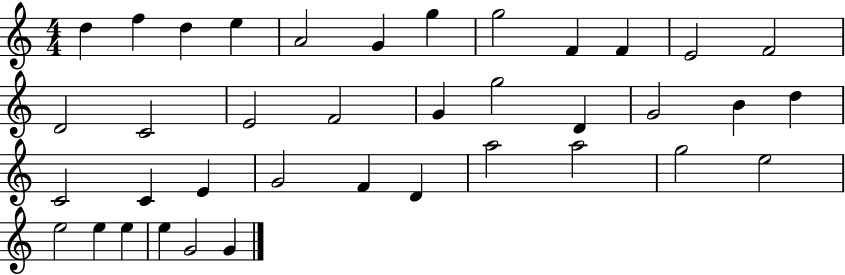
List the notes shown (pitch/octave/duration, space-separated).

D5/q F5/q D5/q E5/q A4/h G4/q G5/q G5/h F4/q F4/q E4/h F4/h D4/h C4/h E4/h F4/h G4/q G5/h D4/q G4/h B4/q D5/q C4/h C4/q E4/q G4/h F4/q D4/q A5/h A5/h G5/h E5/h E5/h E5/q E5/q E5/q G4/h G4/q